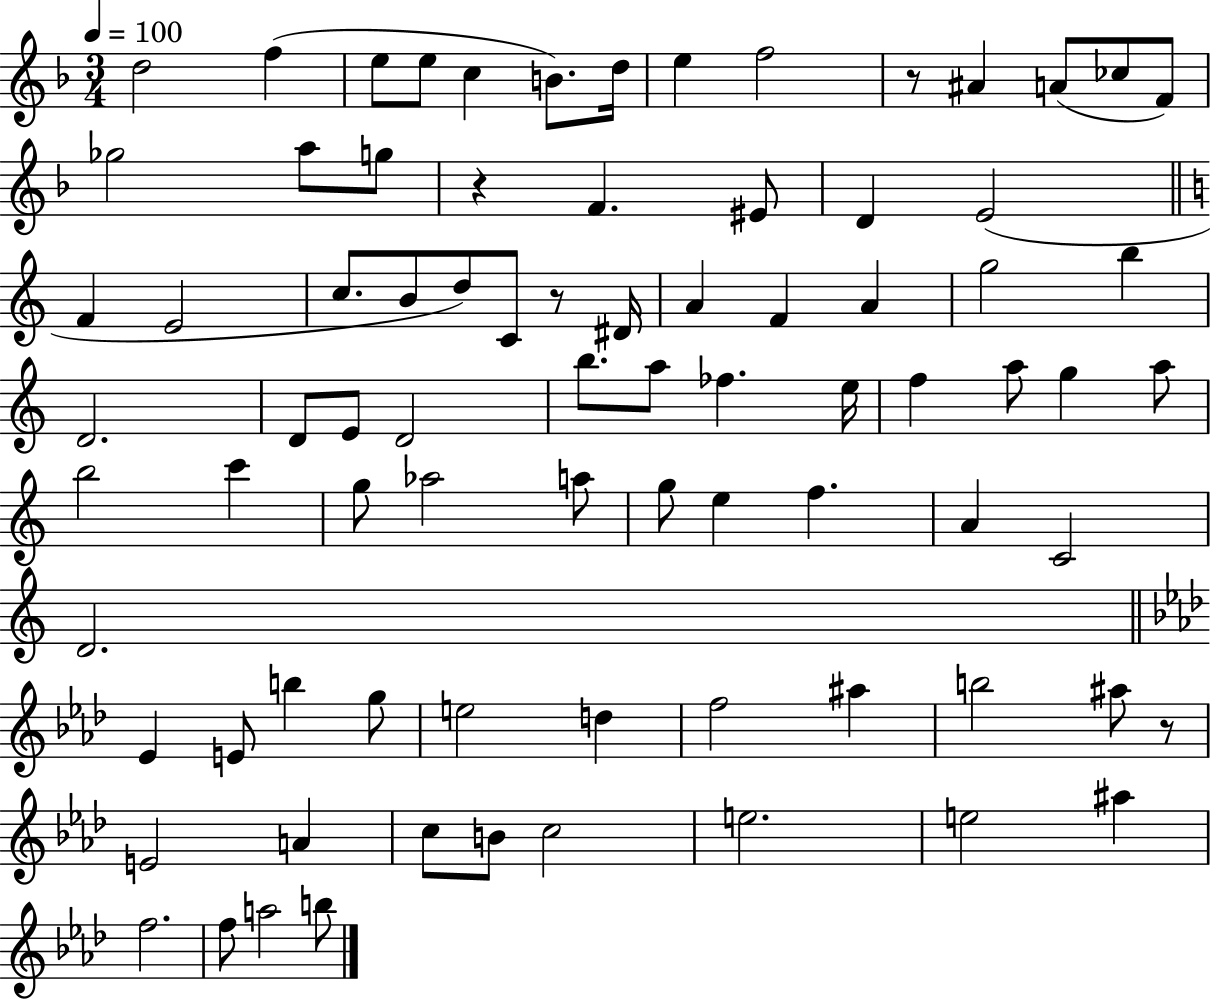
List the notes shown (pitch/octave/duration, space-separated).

D5/h F5/q E5/e E5/e C5/q B4/e. D5/s E5/q F5/h R/e A#4/q A4/e Cb5/e F4/e Gb5/h A5/e G5/e R/q F4/q. E#4/e D4/q E4/h F4/q E4/h C5/e. B4/e D5/e C4/e R/e D#4/s A4/q F4/q A4/q G5/h B5/q D4/h. D4/e E4/e D4/h B5/e. A5/e Fb5/q. E5/s F5/q A5/e G5/q A5/e B5/h C6/q G5/e Ab5/h A5/e G5/e E5/q F5/q. A4/q C4/h D4/h. Eb4/q E4/e B5/q G5/e E5/h D5/q F5/h A#5/q B5/h A#5/e R/e E4/h A4/q C5/e B4/e C5/h E5/h. E5/h A#5/q F5/h. F5/e A5/h B5/e